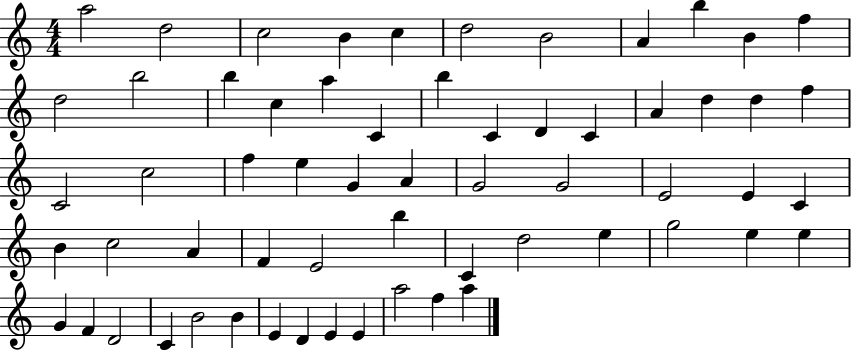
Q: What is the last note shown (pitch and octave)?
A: A5